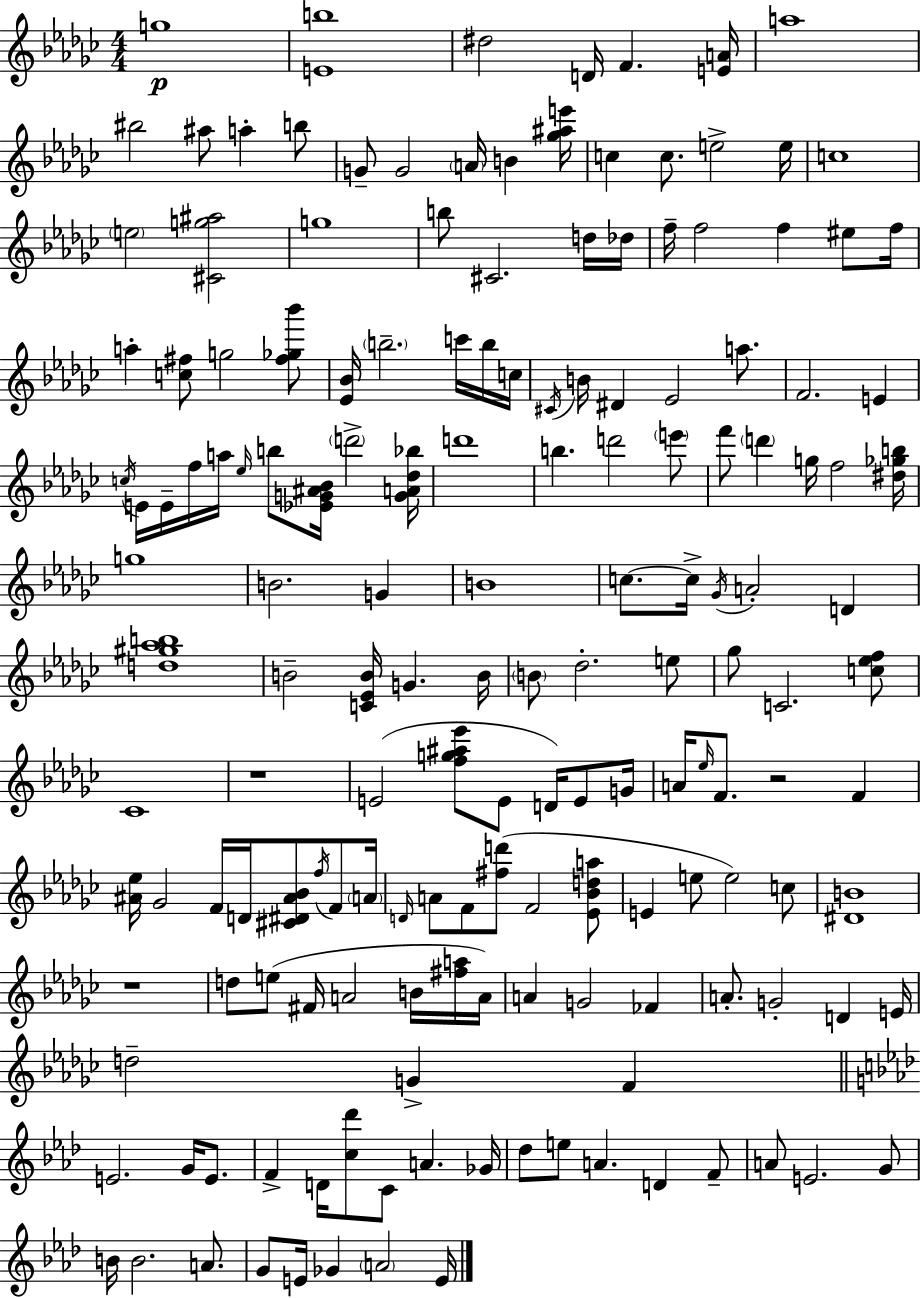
G5/w [E4,B5]/w D#5/h D4/s F4/q. [E4,A4]/s A5/w B#5/h A#5/e A5/q B5/e G4/e G4/h A4/s B4/q [Gb5,A#5,E6]/s C5/q C5/e. E5/h E5/s C5/w E5/h [C#4,G5,A#5]/h G5/w B5/e C#4/h. D5/s Db5/s F5/s F5/h F5/q E#5/e F5/s A5/q [C5,F#5]/e G5/h [F#5,Gb5,Bb6]/e [Eb4,Bb4]/s B5/h. C6/s B5/s C5/s {C#4/s} B4/s D#4/q Eb4/h A5/e. F4/h. E4/q {C5/s} E4/s E4/s F5/s A5/s {Eb5/s} B5/e [Eb4,G4,A#4,Bb4]/s D6/h [G4,A4,Db5,Bb5]/s D6/w B5/q. D6/h E6/e F6/e D6/q G5/s F5/h [D#5,Gb5,B5]/s G5/w B4/h. G4/q B4/w C5/e. C5/s {Gb4/s} A4/h D4/q [D5,G#5,Ab5,B5]/w B4/h [C4,Eb4,B4]/s G4/q. B4/s B4/e Db5/h. E5/e Gb5/e C4/h. [C5,Eb5,F5]/e Cb4/w R/w E4/h [F5,G5,A#5,Eb6]/e E4/e D4/s E4/e G4/s A4/s {Eb5/s} F4/e. R/h F4/q [A#4,Eb5]/s Gb4/h F4/s D4/s [C#4,D#4,A#4,Bb4]/e {F5/s} F4/e A4/s {D4/s} A4/e F4/e [F#5,D6]/e F4/h [Eb4,Bb4,D5,A5]/e E4/q E5/e E5/h C5/e [D#4,B4]/w R/w D5/e E5/e F#4/s A4/h B4/s [F#5,A5]/s A4/s A4/q G4/h Fb4/q A4/e. G4/h D4/q E4/s D5/h G4/q F4/q E4/h. G4/s E4/e. F4/q D4/s [C5,Db6]/e C4/e A4/q. Gb4/s Db5/e E5/e A4/q. D4/q F4/e A4/e E4/h. G4/e B4/s B4/h. A4/e. G4/e E4/s Gb4/q A4/h E4/s